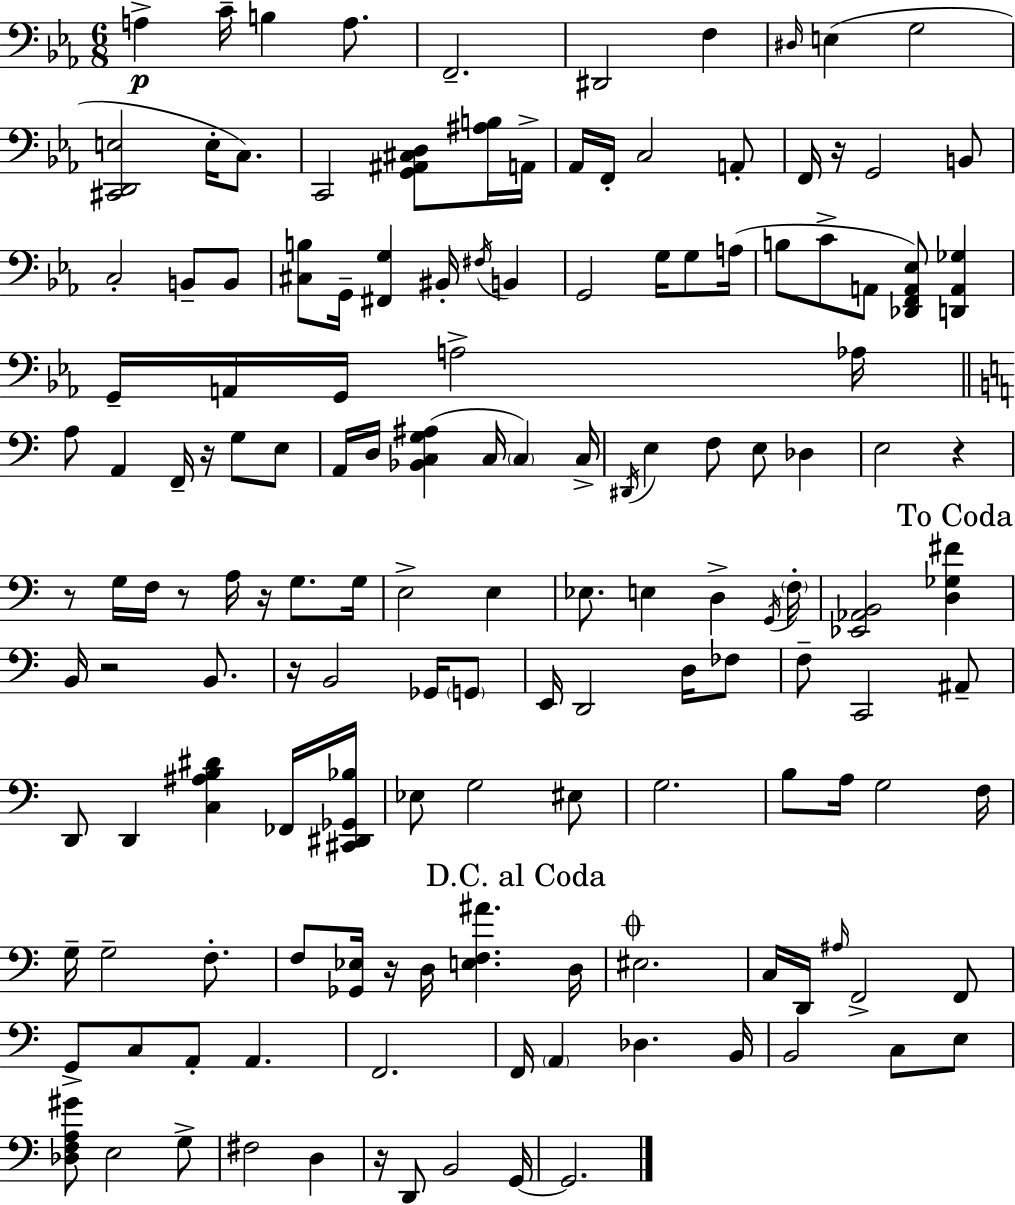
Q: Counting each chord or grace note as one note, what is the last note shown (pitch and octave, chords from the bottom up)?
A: G2